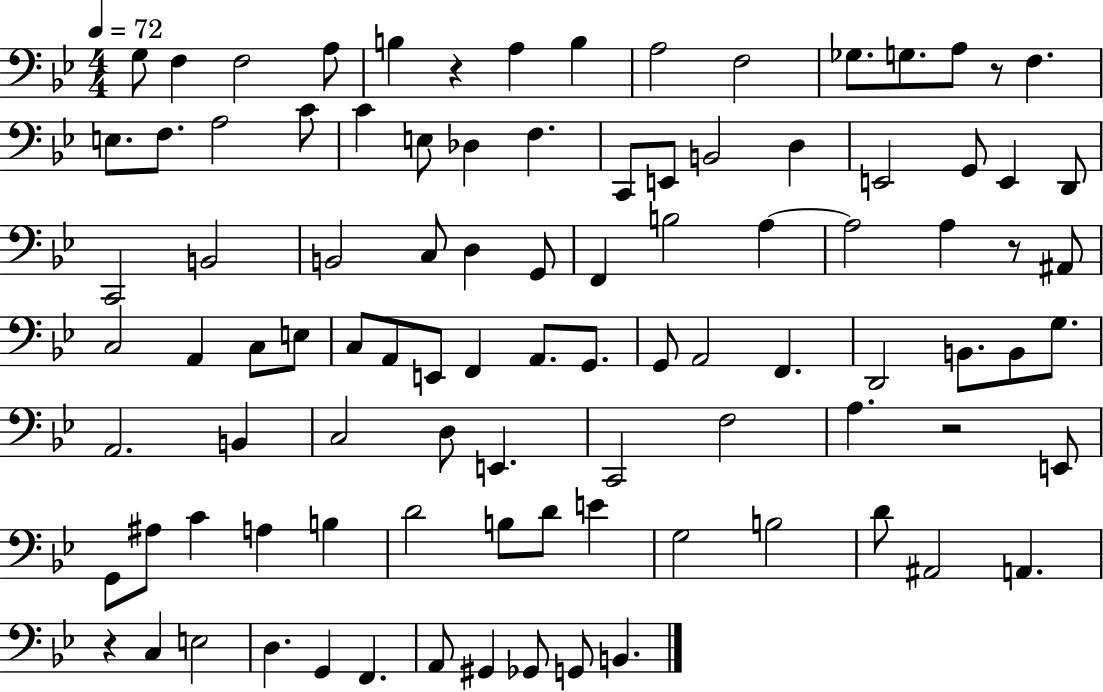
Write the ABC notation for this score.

X:1
T:
M:4/4
L:1/8
Q:1/4=72
K:Bb clef=bass
G, F,2 F,4 A, | =B,2 z2 A,2 =B,2 | A,4 F,4 | _G,3/2 =G,3/2 A, z F,3 |
=E,3/2 F,3/2 A,4 C | C2 =E, _D,2 F,3 | C,, =E,, =B,,4 D,2 | =E,,4 G,, =E,,2 D,, |
C,,4 =B,,4 | =B,,4 C, D,2 G,, | F,,2 =B,4 A,2- | A,4 A,2 z ^A,, |
C,4 A,,2 C, =E, | C, A,, =E,, F,,2 A,,3/2 G,,3/2 | G,, A,,4 F,,3 | D,,4 =B,,3/2 =B,, G,3/2 |
A,,6 =B,,2 | C,4 D, =E,,3 | C,,4 F,4 | A,3 z4 =E,, |
G,, ^A, C2 =A,2 =B,2 | D4 =B, D =E2 | G,4 =B,4 | D ^A,,4 =A,,3 |
z2 C,2 =E,4 | D,3 G,,2 F,,3 | A,, ^G,,2 _G,, =G,, =B,,3 |]